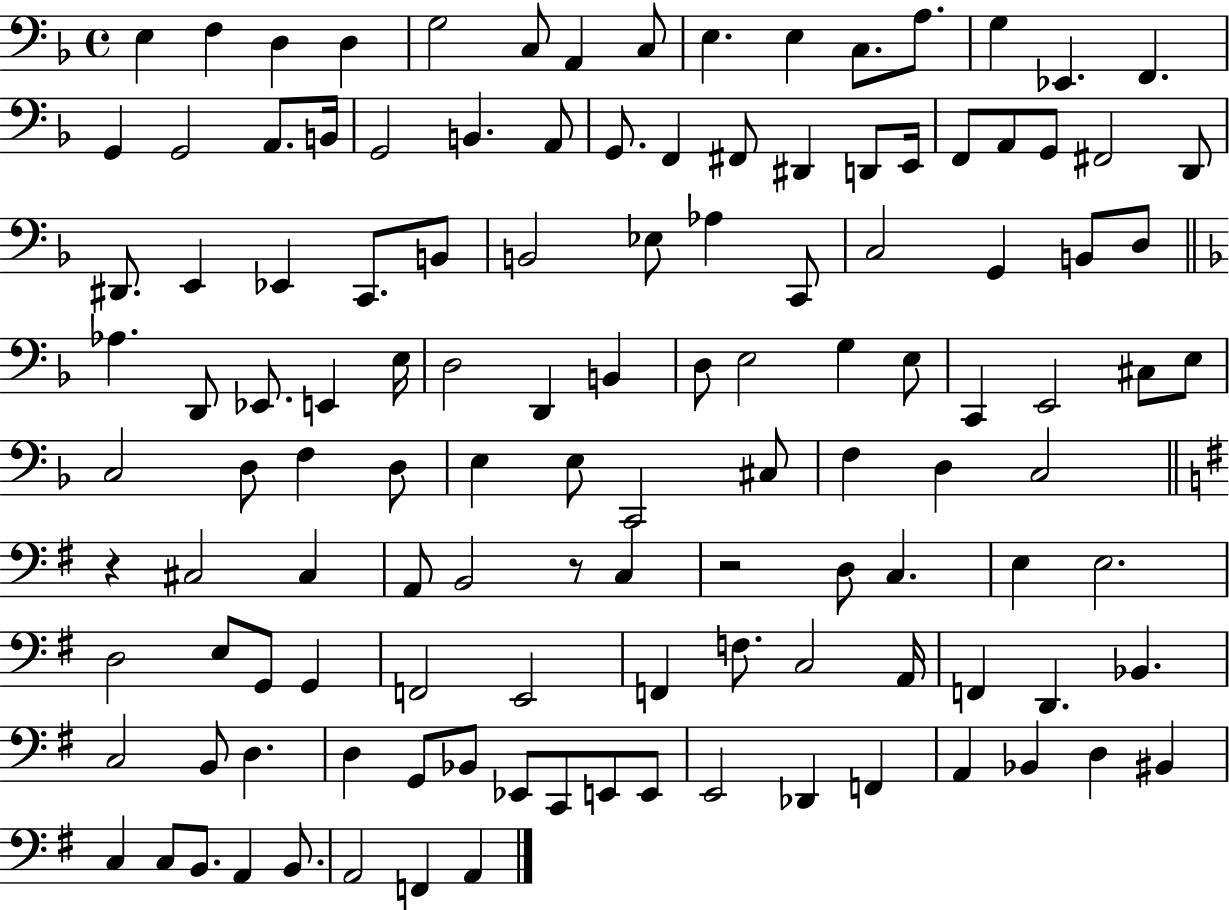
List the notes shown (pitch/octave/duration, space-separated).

E3/q F3/q D3/q D3/q G3/h C3/e A2/q C3/e E3/q. E3/q C3/e. A3/e. G3/q Eb2/q. F2/q. G2/q G2/h A2/e. B2/s G2/h B2/q. A2/e G2/e. F2/q F#2/e D#2/q D2/e E2/s F2/e A2/e G2/e F#2/h D2/e D#2/e. E2/q Eb2/q C2/e. B2/e B2/h Eb3/e Ab3/q C2/e C3/h G2/q B2/e D3/e Ab3/q. D2/e Eb2/e. E2/q E3/s D3/h D2/q B2/q D3/e E3/h G3/q E3/e C2/q E2/h C#3/e E3/e C3/h D3/e F3/q D3/e E3/q E3/e C2/h C#3/e F3/q D3/q C3/h R/q C#3/h C#3/q A2/e B2/h R/e C3/q R/h D3/e C3/q. E3/q E3/h. D3/h E3/e G2/e G2/q F2/h E2/h F2/q F3/e. C3/h A2/s F2/q D2/q. Bb2/q. C3/h B2/e D3/q. D3/q G2/e Bb2/e Eb2/e C2/e E2/e E2/e E2/h Db2/q F2/q A2/q Bb2/q D3/q B#2/q C3/q C3/e B2/e. A2/q B2/e. A2/h F2/q A2/q